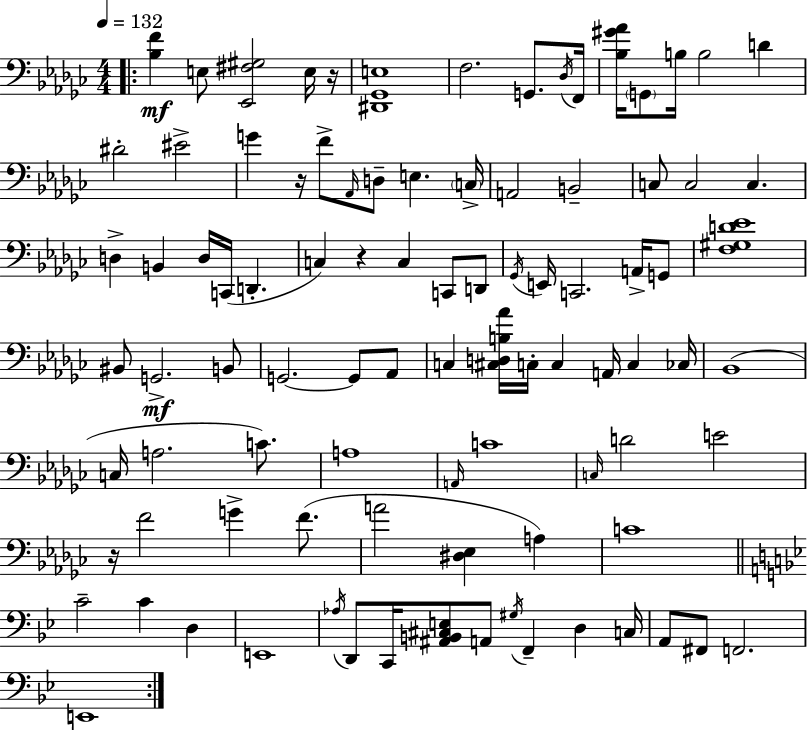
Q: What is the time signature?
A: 4/4